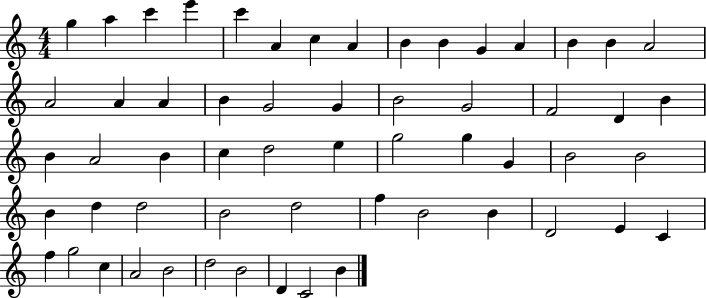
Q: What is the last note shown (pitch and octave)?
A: B4